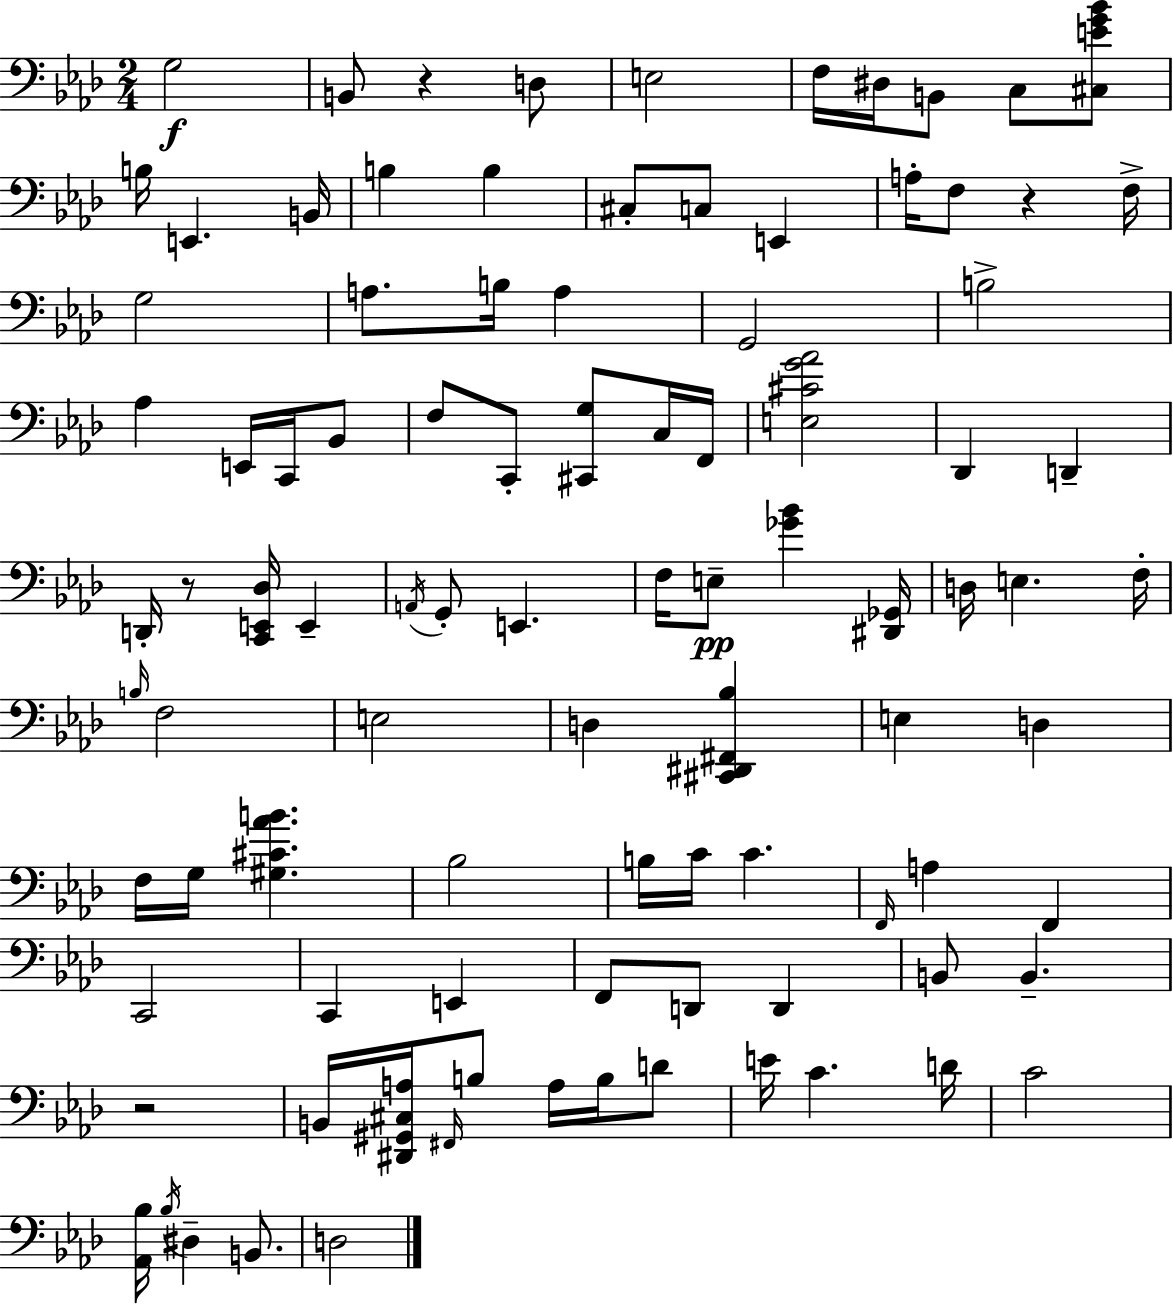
G3/h B2/e R/q D3/e E3/h F3/s D#3/s B2/e C3/e [C#3,E4,G4,Bb4]/e B3/s E2/q. B2/s B3/q B3/q C#3/e C3/e E2/q A3/s F3/e R/q F3/s G3/h A3/e. B3/s A3/q G2/h B3/h Ab3/q E2/s C2/s Bb2/e F3/e C2/e [C#2,G3]/e C3/s F2/s [E3,C#4,G4,Ab4]/h Db2/q D2/q D2/s R/e [C2,E2,Db3]/s E2/q {A2/s} G2/e E2/q. F3/s E3/e [Gb4,Bb4]/q [D#2,Gb2]/s D3/s E3/q. F3/s {B3/s} F3/h E3/h D3/q [C#2,D#2,F#2,Bb3]/q E3/q D3/q F3/s G3/s [G#3,C#4,Ab4,B4]/q. Bb3/h B3/s C4/s C4/q. {F2/s} A3/q F2/q C2/h C2/q E2/q F2/e D2/e D2/q B2/e B2/q. R/h B2/s [D#2,G#2,C#3,A3]/s {F#2/s} B3/e A3/s B3/s D4/e E4/s C4/q. D4/s C4/h [Ab2,Bb3]/s {Bb3/s} D#3/q B2/e. D3/h